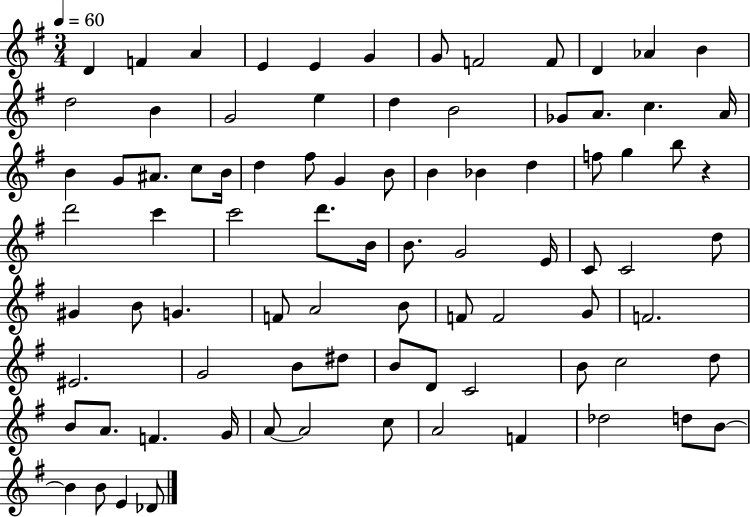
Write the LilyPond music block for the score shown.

{
  \clef treble
  \numericTimeSignature
  \time 3/4
  \key g \major
  \tempo 4 = 60
  d'4 f'4 a'4 | e'4 e'4 g'4 | g'8 f'2 f'8 | d'4 aes'4 b'4 | \break d''2 b'4 | g'2 e''4 | d''4 b'2 | ges'8 a'8. c''4. a'16 | \break b'4 g'8 ais'8. c''8 b'16 | d''4 fis''8 g'4 b'8 | b'4 bes'4 d''4 | f''8 g''4 b''8 r4 | \break d'''2 c'''4 | c'''2 d'''8. b'16 | b'8. g'2 e'16 | c'8 c'2 d''8 | \break gis'4 b'8 g'4. | f'8 a'2 b'8 | f'8 f'2 g'8 | f'2. | \break eis'2. | g'2 b'8 dis''8 | b'8 d'8 c'2 | b'8 c''2 d''8 | \break b'8 a'8. f'4. g'16 | a'8~ a'2 c''8 | a'2 f'4 | des''2 d''8 b'8~ | \break b'4 b'8 e'4 des'8 | \bar "|."
}